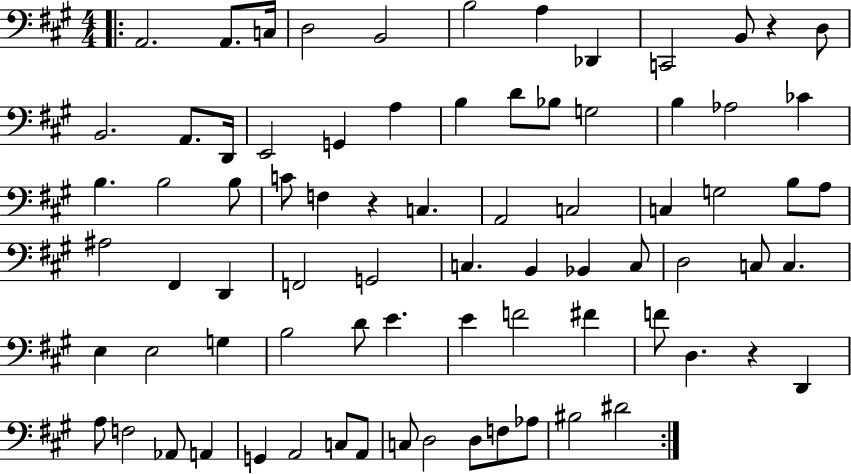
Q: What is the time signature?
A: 4/4